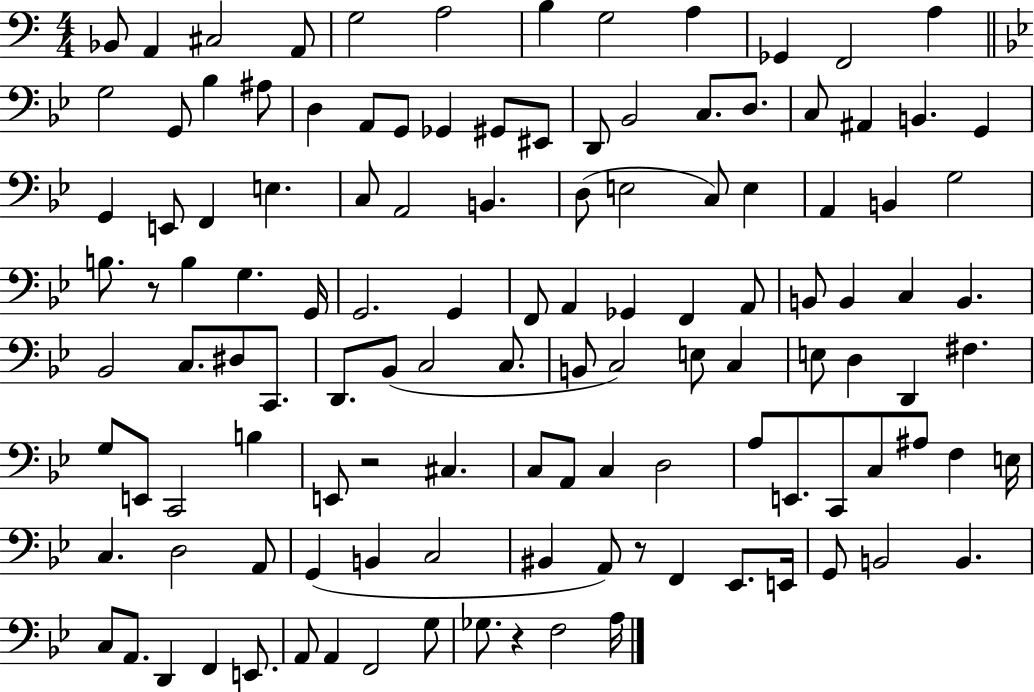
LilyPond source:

{
  \clef bass
  \numericTimeSignature
  \time 4/4
  \key c \major
  bes,8 a,4 cis2 a,8 | g2 a2 | b4 g2 a4 | ges,4 f,2 a4 | \break \bar "||" \break \key bes \major g2 g,8 bes4 ais8 | d4 a,8 g,8 ges,4 gis,8 eis,8 | d,8 bes,2 c8. d8. | c8 ais,4 b,4. g,4 | \break g,4 e,8 f,4 e4. | c8 a,2 b,4. | d8( e2 c8) e4 | a,4 b,4 g2 | \break b8. r8 b4 g4. g,16 | g,2. g,4 | f,8 a,4 ges,4 f,4 a,8 | b,8 b,4 c4 b,4. | \break bes,2 c8. dis8 c,8. | d,8. bes,8( c2 c8. | b,8 c2) e8 c4 | e8 d4 d,4 fis4. | \break g8 e,8 c,2 b4 | e,8 r2 cis4. | c8 a,8 c4 d2 | a8 e,8. c,8 c8 ais8 f4 e16 | \break c4. d2 a,8 | g,4( b,4 c2 | bis,4 a,8) r8 f,4 ees,8. e,16 | g,8 b,2 b,4. | \break c8 a,8. d,4 f,4 e,8. | a,8 a,4 f,2 g8 | ges8. r4 f2 a16 | \bar "|."
}